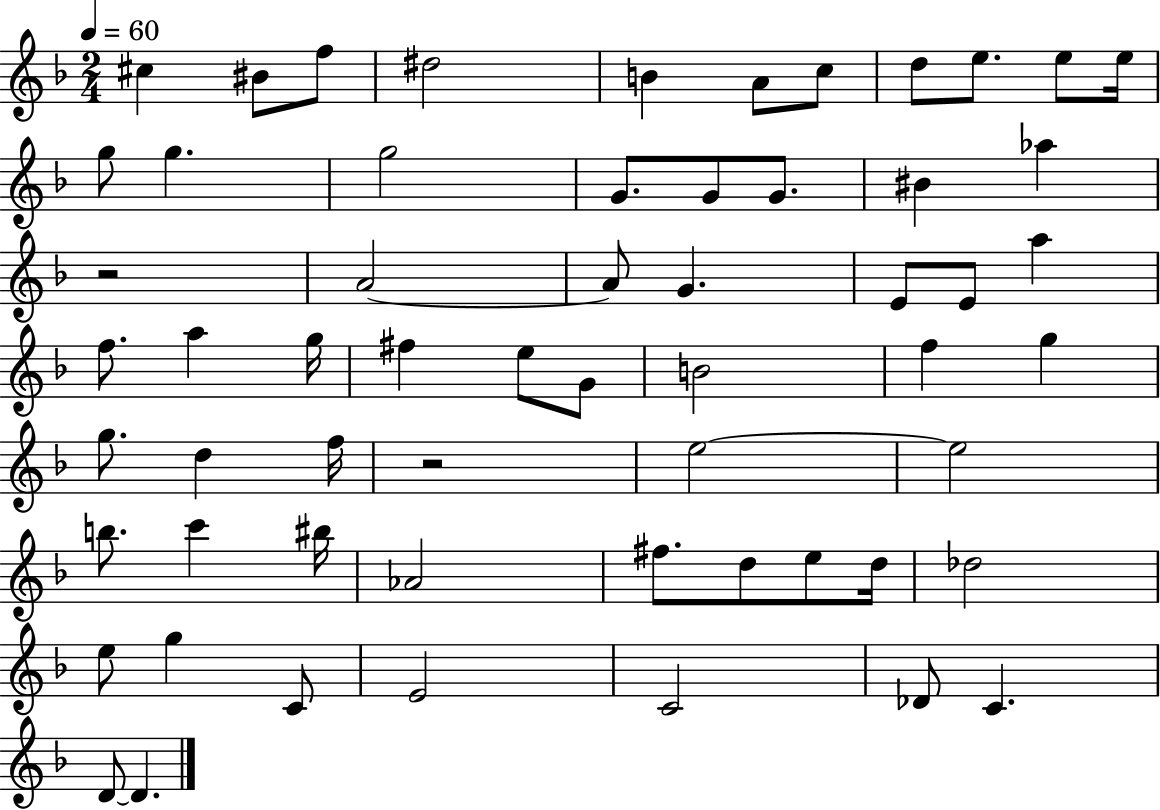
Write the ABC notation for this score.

X:1
T:
M:2/4
L:1/8
Q:1/4=60
K:F
^c2 ^B f | ^d4 | =B2 A c | d e3/2 e e/2 |
g g3 | g4 | G3/2 G G3/2 | ^B2 _a2 |
z4 | A4- | A G3 | E E a2 |
f3/2 a2 g/2 | ^f2 e G | =B4 | f2 g2 |
g3/2 d2 f/2 | z4 | e4- | e4 |
=b3/2 c'2 ^b/2 | _A4 | ^f3/2 d e d/2 | _d4 |
e g2 C | E4 | C4 | _D C3 |
D- D3 |]